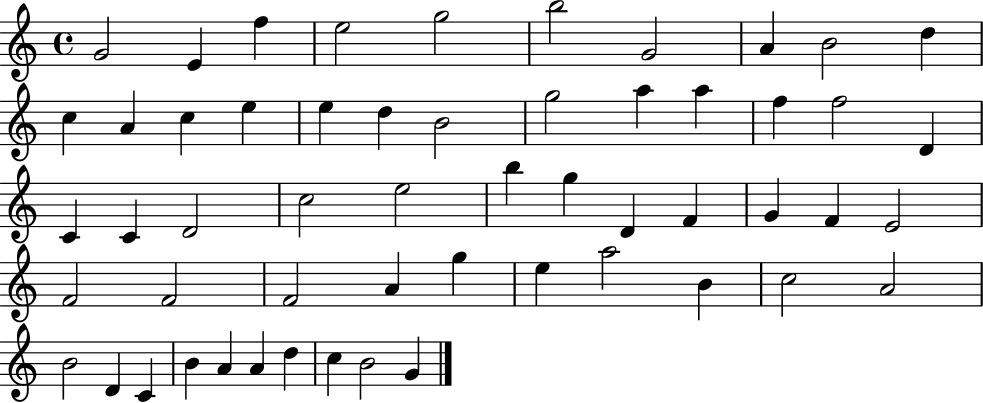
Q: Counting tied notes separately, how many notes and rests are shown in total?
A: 55